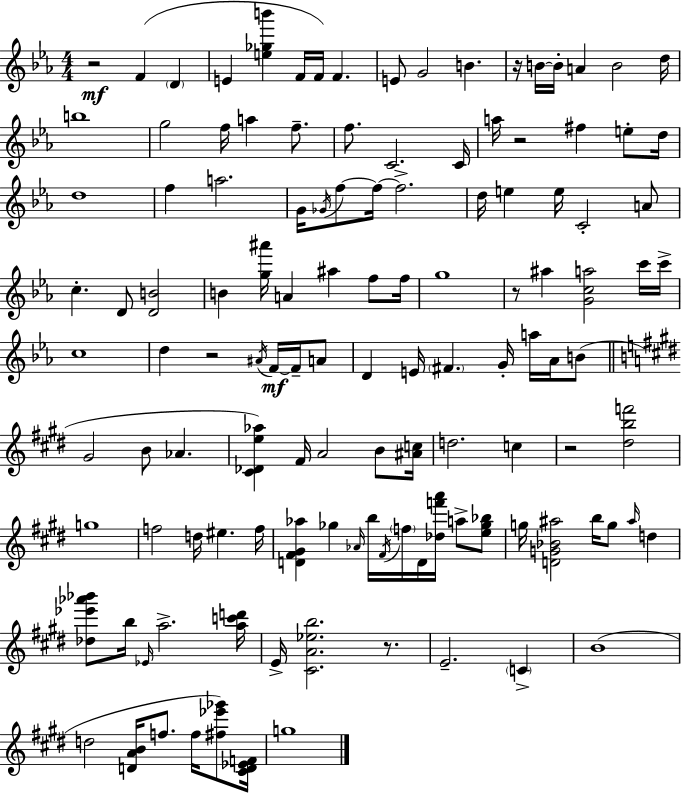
{
  \clef treble
  \numericTimeSignature
  \time 4/4
  \key ees \major
  r2\mf f'4( \parenthesize d'4 | e'4 <e'' ges'' b'''>4 f'16 f'16) f'4. | e'8 g'2 b'4. | r16 b'16~ b'16-. a'4 b'2 d''16 | \break b''1 | g''2 f''16 a''4 f''8.-- | f''8. c'2. c'16 | a''16 r2 fis''4 e''8-. d''16 | \break d''1 | f''4 a''2. | g'16 \acciaccatura { ges'16 } f''8~ f''16~ f''2.-> | d''16 e''4 e''16 c'2-. a'8 | \break c''4.-. d'8 <d' b'>2 | b'4 <g'' ais'''>16 a'4 ais''4 f''8 f''16 | g''1 | r8 ais''4 <g' c'' a''>2 c'''16 c'''16-> | \break c''1 | d''4 r2 \acciaccatura { ais'16 }\mf f'16~ f'16-- a'8 | d'4 e'16 \parenthesize fis'4. g'16-. a''16 aes'16 b'8( | \bar "||" \break \key e \major gis'2 b'8 aes'4. | <cis' des' e'' aes''>4) fis'16 a'2 b'8 <ais' c''>16 | d''2. c''4 | r2 <dis'' b'' f'''>2 | \break g''1 | f''2 d''16 eis''4. f''16 | <d' fis' gis' aes''>4 ges''4 \grace { aes'16 } b''16 \acciaccatura { fis'16 } \parenthesize f''16 d'16 <des'' f''' a'''>16 a''8-> <e'' ges'' bes''>8 | g''16 <d' g' bes' ais''>2 b''16 g''8 \grace { ais''16 } d''4 | \break <des'' ees''' aes''' bes'''>8 b''16 \grace { ees'16 } a''2.-> <a'' c''' d'''>16 | e'16-> <cis' a' ees'' b''>2. r8. | e'2.-- \parenthesize c'4-> | b'1( | \break d''2 <d' a' b'>16 f''8. f''16 <fis'' ees''' ges'''>8) <cis' d' ees' f'>16 | g''1 | \bar "|."
}